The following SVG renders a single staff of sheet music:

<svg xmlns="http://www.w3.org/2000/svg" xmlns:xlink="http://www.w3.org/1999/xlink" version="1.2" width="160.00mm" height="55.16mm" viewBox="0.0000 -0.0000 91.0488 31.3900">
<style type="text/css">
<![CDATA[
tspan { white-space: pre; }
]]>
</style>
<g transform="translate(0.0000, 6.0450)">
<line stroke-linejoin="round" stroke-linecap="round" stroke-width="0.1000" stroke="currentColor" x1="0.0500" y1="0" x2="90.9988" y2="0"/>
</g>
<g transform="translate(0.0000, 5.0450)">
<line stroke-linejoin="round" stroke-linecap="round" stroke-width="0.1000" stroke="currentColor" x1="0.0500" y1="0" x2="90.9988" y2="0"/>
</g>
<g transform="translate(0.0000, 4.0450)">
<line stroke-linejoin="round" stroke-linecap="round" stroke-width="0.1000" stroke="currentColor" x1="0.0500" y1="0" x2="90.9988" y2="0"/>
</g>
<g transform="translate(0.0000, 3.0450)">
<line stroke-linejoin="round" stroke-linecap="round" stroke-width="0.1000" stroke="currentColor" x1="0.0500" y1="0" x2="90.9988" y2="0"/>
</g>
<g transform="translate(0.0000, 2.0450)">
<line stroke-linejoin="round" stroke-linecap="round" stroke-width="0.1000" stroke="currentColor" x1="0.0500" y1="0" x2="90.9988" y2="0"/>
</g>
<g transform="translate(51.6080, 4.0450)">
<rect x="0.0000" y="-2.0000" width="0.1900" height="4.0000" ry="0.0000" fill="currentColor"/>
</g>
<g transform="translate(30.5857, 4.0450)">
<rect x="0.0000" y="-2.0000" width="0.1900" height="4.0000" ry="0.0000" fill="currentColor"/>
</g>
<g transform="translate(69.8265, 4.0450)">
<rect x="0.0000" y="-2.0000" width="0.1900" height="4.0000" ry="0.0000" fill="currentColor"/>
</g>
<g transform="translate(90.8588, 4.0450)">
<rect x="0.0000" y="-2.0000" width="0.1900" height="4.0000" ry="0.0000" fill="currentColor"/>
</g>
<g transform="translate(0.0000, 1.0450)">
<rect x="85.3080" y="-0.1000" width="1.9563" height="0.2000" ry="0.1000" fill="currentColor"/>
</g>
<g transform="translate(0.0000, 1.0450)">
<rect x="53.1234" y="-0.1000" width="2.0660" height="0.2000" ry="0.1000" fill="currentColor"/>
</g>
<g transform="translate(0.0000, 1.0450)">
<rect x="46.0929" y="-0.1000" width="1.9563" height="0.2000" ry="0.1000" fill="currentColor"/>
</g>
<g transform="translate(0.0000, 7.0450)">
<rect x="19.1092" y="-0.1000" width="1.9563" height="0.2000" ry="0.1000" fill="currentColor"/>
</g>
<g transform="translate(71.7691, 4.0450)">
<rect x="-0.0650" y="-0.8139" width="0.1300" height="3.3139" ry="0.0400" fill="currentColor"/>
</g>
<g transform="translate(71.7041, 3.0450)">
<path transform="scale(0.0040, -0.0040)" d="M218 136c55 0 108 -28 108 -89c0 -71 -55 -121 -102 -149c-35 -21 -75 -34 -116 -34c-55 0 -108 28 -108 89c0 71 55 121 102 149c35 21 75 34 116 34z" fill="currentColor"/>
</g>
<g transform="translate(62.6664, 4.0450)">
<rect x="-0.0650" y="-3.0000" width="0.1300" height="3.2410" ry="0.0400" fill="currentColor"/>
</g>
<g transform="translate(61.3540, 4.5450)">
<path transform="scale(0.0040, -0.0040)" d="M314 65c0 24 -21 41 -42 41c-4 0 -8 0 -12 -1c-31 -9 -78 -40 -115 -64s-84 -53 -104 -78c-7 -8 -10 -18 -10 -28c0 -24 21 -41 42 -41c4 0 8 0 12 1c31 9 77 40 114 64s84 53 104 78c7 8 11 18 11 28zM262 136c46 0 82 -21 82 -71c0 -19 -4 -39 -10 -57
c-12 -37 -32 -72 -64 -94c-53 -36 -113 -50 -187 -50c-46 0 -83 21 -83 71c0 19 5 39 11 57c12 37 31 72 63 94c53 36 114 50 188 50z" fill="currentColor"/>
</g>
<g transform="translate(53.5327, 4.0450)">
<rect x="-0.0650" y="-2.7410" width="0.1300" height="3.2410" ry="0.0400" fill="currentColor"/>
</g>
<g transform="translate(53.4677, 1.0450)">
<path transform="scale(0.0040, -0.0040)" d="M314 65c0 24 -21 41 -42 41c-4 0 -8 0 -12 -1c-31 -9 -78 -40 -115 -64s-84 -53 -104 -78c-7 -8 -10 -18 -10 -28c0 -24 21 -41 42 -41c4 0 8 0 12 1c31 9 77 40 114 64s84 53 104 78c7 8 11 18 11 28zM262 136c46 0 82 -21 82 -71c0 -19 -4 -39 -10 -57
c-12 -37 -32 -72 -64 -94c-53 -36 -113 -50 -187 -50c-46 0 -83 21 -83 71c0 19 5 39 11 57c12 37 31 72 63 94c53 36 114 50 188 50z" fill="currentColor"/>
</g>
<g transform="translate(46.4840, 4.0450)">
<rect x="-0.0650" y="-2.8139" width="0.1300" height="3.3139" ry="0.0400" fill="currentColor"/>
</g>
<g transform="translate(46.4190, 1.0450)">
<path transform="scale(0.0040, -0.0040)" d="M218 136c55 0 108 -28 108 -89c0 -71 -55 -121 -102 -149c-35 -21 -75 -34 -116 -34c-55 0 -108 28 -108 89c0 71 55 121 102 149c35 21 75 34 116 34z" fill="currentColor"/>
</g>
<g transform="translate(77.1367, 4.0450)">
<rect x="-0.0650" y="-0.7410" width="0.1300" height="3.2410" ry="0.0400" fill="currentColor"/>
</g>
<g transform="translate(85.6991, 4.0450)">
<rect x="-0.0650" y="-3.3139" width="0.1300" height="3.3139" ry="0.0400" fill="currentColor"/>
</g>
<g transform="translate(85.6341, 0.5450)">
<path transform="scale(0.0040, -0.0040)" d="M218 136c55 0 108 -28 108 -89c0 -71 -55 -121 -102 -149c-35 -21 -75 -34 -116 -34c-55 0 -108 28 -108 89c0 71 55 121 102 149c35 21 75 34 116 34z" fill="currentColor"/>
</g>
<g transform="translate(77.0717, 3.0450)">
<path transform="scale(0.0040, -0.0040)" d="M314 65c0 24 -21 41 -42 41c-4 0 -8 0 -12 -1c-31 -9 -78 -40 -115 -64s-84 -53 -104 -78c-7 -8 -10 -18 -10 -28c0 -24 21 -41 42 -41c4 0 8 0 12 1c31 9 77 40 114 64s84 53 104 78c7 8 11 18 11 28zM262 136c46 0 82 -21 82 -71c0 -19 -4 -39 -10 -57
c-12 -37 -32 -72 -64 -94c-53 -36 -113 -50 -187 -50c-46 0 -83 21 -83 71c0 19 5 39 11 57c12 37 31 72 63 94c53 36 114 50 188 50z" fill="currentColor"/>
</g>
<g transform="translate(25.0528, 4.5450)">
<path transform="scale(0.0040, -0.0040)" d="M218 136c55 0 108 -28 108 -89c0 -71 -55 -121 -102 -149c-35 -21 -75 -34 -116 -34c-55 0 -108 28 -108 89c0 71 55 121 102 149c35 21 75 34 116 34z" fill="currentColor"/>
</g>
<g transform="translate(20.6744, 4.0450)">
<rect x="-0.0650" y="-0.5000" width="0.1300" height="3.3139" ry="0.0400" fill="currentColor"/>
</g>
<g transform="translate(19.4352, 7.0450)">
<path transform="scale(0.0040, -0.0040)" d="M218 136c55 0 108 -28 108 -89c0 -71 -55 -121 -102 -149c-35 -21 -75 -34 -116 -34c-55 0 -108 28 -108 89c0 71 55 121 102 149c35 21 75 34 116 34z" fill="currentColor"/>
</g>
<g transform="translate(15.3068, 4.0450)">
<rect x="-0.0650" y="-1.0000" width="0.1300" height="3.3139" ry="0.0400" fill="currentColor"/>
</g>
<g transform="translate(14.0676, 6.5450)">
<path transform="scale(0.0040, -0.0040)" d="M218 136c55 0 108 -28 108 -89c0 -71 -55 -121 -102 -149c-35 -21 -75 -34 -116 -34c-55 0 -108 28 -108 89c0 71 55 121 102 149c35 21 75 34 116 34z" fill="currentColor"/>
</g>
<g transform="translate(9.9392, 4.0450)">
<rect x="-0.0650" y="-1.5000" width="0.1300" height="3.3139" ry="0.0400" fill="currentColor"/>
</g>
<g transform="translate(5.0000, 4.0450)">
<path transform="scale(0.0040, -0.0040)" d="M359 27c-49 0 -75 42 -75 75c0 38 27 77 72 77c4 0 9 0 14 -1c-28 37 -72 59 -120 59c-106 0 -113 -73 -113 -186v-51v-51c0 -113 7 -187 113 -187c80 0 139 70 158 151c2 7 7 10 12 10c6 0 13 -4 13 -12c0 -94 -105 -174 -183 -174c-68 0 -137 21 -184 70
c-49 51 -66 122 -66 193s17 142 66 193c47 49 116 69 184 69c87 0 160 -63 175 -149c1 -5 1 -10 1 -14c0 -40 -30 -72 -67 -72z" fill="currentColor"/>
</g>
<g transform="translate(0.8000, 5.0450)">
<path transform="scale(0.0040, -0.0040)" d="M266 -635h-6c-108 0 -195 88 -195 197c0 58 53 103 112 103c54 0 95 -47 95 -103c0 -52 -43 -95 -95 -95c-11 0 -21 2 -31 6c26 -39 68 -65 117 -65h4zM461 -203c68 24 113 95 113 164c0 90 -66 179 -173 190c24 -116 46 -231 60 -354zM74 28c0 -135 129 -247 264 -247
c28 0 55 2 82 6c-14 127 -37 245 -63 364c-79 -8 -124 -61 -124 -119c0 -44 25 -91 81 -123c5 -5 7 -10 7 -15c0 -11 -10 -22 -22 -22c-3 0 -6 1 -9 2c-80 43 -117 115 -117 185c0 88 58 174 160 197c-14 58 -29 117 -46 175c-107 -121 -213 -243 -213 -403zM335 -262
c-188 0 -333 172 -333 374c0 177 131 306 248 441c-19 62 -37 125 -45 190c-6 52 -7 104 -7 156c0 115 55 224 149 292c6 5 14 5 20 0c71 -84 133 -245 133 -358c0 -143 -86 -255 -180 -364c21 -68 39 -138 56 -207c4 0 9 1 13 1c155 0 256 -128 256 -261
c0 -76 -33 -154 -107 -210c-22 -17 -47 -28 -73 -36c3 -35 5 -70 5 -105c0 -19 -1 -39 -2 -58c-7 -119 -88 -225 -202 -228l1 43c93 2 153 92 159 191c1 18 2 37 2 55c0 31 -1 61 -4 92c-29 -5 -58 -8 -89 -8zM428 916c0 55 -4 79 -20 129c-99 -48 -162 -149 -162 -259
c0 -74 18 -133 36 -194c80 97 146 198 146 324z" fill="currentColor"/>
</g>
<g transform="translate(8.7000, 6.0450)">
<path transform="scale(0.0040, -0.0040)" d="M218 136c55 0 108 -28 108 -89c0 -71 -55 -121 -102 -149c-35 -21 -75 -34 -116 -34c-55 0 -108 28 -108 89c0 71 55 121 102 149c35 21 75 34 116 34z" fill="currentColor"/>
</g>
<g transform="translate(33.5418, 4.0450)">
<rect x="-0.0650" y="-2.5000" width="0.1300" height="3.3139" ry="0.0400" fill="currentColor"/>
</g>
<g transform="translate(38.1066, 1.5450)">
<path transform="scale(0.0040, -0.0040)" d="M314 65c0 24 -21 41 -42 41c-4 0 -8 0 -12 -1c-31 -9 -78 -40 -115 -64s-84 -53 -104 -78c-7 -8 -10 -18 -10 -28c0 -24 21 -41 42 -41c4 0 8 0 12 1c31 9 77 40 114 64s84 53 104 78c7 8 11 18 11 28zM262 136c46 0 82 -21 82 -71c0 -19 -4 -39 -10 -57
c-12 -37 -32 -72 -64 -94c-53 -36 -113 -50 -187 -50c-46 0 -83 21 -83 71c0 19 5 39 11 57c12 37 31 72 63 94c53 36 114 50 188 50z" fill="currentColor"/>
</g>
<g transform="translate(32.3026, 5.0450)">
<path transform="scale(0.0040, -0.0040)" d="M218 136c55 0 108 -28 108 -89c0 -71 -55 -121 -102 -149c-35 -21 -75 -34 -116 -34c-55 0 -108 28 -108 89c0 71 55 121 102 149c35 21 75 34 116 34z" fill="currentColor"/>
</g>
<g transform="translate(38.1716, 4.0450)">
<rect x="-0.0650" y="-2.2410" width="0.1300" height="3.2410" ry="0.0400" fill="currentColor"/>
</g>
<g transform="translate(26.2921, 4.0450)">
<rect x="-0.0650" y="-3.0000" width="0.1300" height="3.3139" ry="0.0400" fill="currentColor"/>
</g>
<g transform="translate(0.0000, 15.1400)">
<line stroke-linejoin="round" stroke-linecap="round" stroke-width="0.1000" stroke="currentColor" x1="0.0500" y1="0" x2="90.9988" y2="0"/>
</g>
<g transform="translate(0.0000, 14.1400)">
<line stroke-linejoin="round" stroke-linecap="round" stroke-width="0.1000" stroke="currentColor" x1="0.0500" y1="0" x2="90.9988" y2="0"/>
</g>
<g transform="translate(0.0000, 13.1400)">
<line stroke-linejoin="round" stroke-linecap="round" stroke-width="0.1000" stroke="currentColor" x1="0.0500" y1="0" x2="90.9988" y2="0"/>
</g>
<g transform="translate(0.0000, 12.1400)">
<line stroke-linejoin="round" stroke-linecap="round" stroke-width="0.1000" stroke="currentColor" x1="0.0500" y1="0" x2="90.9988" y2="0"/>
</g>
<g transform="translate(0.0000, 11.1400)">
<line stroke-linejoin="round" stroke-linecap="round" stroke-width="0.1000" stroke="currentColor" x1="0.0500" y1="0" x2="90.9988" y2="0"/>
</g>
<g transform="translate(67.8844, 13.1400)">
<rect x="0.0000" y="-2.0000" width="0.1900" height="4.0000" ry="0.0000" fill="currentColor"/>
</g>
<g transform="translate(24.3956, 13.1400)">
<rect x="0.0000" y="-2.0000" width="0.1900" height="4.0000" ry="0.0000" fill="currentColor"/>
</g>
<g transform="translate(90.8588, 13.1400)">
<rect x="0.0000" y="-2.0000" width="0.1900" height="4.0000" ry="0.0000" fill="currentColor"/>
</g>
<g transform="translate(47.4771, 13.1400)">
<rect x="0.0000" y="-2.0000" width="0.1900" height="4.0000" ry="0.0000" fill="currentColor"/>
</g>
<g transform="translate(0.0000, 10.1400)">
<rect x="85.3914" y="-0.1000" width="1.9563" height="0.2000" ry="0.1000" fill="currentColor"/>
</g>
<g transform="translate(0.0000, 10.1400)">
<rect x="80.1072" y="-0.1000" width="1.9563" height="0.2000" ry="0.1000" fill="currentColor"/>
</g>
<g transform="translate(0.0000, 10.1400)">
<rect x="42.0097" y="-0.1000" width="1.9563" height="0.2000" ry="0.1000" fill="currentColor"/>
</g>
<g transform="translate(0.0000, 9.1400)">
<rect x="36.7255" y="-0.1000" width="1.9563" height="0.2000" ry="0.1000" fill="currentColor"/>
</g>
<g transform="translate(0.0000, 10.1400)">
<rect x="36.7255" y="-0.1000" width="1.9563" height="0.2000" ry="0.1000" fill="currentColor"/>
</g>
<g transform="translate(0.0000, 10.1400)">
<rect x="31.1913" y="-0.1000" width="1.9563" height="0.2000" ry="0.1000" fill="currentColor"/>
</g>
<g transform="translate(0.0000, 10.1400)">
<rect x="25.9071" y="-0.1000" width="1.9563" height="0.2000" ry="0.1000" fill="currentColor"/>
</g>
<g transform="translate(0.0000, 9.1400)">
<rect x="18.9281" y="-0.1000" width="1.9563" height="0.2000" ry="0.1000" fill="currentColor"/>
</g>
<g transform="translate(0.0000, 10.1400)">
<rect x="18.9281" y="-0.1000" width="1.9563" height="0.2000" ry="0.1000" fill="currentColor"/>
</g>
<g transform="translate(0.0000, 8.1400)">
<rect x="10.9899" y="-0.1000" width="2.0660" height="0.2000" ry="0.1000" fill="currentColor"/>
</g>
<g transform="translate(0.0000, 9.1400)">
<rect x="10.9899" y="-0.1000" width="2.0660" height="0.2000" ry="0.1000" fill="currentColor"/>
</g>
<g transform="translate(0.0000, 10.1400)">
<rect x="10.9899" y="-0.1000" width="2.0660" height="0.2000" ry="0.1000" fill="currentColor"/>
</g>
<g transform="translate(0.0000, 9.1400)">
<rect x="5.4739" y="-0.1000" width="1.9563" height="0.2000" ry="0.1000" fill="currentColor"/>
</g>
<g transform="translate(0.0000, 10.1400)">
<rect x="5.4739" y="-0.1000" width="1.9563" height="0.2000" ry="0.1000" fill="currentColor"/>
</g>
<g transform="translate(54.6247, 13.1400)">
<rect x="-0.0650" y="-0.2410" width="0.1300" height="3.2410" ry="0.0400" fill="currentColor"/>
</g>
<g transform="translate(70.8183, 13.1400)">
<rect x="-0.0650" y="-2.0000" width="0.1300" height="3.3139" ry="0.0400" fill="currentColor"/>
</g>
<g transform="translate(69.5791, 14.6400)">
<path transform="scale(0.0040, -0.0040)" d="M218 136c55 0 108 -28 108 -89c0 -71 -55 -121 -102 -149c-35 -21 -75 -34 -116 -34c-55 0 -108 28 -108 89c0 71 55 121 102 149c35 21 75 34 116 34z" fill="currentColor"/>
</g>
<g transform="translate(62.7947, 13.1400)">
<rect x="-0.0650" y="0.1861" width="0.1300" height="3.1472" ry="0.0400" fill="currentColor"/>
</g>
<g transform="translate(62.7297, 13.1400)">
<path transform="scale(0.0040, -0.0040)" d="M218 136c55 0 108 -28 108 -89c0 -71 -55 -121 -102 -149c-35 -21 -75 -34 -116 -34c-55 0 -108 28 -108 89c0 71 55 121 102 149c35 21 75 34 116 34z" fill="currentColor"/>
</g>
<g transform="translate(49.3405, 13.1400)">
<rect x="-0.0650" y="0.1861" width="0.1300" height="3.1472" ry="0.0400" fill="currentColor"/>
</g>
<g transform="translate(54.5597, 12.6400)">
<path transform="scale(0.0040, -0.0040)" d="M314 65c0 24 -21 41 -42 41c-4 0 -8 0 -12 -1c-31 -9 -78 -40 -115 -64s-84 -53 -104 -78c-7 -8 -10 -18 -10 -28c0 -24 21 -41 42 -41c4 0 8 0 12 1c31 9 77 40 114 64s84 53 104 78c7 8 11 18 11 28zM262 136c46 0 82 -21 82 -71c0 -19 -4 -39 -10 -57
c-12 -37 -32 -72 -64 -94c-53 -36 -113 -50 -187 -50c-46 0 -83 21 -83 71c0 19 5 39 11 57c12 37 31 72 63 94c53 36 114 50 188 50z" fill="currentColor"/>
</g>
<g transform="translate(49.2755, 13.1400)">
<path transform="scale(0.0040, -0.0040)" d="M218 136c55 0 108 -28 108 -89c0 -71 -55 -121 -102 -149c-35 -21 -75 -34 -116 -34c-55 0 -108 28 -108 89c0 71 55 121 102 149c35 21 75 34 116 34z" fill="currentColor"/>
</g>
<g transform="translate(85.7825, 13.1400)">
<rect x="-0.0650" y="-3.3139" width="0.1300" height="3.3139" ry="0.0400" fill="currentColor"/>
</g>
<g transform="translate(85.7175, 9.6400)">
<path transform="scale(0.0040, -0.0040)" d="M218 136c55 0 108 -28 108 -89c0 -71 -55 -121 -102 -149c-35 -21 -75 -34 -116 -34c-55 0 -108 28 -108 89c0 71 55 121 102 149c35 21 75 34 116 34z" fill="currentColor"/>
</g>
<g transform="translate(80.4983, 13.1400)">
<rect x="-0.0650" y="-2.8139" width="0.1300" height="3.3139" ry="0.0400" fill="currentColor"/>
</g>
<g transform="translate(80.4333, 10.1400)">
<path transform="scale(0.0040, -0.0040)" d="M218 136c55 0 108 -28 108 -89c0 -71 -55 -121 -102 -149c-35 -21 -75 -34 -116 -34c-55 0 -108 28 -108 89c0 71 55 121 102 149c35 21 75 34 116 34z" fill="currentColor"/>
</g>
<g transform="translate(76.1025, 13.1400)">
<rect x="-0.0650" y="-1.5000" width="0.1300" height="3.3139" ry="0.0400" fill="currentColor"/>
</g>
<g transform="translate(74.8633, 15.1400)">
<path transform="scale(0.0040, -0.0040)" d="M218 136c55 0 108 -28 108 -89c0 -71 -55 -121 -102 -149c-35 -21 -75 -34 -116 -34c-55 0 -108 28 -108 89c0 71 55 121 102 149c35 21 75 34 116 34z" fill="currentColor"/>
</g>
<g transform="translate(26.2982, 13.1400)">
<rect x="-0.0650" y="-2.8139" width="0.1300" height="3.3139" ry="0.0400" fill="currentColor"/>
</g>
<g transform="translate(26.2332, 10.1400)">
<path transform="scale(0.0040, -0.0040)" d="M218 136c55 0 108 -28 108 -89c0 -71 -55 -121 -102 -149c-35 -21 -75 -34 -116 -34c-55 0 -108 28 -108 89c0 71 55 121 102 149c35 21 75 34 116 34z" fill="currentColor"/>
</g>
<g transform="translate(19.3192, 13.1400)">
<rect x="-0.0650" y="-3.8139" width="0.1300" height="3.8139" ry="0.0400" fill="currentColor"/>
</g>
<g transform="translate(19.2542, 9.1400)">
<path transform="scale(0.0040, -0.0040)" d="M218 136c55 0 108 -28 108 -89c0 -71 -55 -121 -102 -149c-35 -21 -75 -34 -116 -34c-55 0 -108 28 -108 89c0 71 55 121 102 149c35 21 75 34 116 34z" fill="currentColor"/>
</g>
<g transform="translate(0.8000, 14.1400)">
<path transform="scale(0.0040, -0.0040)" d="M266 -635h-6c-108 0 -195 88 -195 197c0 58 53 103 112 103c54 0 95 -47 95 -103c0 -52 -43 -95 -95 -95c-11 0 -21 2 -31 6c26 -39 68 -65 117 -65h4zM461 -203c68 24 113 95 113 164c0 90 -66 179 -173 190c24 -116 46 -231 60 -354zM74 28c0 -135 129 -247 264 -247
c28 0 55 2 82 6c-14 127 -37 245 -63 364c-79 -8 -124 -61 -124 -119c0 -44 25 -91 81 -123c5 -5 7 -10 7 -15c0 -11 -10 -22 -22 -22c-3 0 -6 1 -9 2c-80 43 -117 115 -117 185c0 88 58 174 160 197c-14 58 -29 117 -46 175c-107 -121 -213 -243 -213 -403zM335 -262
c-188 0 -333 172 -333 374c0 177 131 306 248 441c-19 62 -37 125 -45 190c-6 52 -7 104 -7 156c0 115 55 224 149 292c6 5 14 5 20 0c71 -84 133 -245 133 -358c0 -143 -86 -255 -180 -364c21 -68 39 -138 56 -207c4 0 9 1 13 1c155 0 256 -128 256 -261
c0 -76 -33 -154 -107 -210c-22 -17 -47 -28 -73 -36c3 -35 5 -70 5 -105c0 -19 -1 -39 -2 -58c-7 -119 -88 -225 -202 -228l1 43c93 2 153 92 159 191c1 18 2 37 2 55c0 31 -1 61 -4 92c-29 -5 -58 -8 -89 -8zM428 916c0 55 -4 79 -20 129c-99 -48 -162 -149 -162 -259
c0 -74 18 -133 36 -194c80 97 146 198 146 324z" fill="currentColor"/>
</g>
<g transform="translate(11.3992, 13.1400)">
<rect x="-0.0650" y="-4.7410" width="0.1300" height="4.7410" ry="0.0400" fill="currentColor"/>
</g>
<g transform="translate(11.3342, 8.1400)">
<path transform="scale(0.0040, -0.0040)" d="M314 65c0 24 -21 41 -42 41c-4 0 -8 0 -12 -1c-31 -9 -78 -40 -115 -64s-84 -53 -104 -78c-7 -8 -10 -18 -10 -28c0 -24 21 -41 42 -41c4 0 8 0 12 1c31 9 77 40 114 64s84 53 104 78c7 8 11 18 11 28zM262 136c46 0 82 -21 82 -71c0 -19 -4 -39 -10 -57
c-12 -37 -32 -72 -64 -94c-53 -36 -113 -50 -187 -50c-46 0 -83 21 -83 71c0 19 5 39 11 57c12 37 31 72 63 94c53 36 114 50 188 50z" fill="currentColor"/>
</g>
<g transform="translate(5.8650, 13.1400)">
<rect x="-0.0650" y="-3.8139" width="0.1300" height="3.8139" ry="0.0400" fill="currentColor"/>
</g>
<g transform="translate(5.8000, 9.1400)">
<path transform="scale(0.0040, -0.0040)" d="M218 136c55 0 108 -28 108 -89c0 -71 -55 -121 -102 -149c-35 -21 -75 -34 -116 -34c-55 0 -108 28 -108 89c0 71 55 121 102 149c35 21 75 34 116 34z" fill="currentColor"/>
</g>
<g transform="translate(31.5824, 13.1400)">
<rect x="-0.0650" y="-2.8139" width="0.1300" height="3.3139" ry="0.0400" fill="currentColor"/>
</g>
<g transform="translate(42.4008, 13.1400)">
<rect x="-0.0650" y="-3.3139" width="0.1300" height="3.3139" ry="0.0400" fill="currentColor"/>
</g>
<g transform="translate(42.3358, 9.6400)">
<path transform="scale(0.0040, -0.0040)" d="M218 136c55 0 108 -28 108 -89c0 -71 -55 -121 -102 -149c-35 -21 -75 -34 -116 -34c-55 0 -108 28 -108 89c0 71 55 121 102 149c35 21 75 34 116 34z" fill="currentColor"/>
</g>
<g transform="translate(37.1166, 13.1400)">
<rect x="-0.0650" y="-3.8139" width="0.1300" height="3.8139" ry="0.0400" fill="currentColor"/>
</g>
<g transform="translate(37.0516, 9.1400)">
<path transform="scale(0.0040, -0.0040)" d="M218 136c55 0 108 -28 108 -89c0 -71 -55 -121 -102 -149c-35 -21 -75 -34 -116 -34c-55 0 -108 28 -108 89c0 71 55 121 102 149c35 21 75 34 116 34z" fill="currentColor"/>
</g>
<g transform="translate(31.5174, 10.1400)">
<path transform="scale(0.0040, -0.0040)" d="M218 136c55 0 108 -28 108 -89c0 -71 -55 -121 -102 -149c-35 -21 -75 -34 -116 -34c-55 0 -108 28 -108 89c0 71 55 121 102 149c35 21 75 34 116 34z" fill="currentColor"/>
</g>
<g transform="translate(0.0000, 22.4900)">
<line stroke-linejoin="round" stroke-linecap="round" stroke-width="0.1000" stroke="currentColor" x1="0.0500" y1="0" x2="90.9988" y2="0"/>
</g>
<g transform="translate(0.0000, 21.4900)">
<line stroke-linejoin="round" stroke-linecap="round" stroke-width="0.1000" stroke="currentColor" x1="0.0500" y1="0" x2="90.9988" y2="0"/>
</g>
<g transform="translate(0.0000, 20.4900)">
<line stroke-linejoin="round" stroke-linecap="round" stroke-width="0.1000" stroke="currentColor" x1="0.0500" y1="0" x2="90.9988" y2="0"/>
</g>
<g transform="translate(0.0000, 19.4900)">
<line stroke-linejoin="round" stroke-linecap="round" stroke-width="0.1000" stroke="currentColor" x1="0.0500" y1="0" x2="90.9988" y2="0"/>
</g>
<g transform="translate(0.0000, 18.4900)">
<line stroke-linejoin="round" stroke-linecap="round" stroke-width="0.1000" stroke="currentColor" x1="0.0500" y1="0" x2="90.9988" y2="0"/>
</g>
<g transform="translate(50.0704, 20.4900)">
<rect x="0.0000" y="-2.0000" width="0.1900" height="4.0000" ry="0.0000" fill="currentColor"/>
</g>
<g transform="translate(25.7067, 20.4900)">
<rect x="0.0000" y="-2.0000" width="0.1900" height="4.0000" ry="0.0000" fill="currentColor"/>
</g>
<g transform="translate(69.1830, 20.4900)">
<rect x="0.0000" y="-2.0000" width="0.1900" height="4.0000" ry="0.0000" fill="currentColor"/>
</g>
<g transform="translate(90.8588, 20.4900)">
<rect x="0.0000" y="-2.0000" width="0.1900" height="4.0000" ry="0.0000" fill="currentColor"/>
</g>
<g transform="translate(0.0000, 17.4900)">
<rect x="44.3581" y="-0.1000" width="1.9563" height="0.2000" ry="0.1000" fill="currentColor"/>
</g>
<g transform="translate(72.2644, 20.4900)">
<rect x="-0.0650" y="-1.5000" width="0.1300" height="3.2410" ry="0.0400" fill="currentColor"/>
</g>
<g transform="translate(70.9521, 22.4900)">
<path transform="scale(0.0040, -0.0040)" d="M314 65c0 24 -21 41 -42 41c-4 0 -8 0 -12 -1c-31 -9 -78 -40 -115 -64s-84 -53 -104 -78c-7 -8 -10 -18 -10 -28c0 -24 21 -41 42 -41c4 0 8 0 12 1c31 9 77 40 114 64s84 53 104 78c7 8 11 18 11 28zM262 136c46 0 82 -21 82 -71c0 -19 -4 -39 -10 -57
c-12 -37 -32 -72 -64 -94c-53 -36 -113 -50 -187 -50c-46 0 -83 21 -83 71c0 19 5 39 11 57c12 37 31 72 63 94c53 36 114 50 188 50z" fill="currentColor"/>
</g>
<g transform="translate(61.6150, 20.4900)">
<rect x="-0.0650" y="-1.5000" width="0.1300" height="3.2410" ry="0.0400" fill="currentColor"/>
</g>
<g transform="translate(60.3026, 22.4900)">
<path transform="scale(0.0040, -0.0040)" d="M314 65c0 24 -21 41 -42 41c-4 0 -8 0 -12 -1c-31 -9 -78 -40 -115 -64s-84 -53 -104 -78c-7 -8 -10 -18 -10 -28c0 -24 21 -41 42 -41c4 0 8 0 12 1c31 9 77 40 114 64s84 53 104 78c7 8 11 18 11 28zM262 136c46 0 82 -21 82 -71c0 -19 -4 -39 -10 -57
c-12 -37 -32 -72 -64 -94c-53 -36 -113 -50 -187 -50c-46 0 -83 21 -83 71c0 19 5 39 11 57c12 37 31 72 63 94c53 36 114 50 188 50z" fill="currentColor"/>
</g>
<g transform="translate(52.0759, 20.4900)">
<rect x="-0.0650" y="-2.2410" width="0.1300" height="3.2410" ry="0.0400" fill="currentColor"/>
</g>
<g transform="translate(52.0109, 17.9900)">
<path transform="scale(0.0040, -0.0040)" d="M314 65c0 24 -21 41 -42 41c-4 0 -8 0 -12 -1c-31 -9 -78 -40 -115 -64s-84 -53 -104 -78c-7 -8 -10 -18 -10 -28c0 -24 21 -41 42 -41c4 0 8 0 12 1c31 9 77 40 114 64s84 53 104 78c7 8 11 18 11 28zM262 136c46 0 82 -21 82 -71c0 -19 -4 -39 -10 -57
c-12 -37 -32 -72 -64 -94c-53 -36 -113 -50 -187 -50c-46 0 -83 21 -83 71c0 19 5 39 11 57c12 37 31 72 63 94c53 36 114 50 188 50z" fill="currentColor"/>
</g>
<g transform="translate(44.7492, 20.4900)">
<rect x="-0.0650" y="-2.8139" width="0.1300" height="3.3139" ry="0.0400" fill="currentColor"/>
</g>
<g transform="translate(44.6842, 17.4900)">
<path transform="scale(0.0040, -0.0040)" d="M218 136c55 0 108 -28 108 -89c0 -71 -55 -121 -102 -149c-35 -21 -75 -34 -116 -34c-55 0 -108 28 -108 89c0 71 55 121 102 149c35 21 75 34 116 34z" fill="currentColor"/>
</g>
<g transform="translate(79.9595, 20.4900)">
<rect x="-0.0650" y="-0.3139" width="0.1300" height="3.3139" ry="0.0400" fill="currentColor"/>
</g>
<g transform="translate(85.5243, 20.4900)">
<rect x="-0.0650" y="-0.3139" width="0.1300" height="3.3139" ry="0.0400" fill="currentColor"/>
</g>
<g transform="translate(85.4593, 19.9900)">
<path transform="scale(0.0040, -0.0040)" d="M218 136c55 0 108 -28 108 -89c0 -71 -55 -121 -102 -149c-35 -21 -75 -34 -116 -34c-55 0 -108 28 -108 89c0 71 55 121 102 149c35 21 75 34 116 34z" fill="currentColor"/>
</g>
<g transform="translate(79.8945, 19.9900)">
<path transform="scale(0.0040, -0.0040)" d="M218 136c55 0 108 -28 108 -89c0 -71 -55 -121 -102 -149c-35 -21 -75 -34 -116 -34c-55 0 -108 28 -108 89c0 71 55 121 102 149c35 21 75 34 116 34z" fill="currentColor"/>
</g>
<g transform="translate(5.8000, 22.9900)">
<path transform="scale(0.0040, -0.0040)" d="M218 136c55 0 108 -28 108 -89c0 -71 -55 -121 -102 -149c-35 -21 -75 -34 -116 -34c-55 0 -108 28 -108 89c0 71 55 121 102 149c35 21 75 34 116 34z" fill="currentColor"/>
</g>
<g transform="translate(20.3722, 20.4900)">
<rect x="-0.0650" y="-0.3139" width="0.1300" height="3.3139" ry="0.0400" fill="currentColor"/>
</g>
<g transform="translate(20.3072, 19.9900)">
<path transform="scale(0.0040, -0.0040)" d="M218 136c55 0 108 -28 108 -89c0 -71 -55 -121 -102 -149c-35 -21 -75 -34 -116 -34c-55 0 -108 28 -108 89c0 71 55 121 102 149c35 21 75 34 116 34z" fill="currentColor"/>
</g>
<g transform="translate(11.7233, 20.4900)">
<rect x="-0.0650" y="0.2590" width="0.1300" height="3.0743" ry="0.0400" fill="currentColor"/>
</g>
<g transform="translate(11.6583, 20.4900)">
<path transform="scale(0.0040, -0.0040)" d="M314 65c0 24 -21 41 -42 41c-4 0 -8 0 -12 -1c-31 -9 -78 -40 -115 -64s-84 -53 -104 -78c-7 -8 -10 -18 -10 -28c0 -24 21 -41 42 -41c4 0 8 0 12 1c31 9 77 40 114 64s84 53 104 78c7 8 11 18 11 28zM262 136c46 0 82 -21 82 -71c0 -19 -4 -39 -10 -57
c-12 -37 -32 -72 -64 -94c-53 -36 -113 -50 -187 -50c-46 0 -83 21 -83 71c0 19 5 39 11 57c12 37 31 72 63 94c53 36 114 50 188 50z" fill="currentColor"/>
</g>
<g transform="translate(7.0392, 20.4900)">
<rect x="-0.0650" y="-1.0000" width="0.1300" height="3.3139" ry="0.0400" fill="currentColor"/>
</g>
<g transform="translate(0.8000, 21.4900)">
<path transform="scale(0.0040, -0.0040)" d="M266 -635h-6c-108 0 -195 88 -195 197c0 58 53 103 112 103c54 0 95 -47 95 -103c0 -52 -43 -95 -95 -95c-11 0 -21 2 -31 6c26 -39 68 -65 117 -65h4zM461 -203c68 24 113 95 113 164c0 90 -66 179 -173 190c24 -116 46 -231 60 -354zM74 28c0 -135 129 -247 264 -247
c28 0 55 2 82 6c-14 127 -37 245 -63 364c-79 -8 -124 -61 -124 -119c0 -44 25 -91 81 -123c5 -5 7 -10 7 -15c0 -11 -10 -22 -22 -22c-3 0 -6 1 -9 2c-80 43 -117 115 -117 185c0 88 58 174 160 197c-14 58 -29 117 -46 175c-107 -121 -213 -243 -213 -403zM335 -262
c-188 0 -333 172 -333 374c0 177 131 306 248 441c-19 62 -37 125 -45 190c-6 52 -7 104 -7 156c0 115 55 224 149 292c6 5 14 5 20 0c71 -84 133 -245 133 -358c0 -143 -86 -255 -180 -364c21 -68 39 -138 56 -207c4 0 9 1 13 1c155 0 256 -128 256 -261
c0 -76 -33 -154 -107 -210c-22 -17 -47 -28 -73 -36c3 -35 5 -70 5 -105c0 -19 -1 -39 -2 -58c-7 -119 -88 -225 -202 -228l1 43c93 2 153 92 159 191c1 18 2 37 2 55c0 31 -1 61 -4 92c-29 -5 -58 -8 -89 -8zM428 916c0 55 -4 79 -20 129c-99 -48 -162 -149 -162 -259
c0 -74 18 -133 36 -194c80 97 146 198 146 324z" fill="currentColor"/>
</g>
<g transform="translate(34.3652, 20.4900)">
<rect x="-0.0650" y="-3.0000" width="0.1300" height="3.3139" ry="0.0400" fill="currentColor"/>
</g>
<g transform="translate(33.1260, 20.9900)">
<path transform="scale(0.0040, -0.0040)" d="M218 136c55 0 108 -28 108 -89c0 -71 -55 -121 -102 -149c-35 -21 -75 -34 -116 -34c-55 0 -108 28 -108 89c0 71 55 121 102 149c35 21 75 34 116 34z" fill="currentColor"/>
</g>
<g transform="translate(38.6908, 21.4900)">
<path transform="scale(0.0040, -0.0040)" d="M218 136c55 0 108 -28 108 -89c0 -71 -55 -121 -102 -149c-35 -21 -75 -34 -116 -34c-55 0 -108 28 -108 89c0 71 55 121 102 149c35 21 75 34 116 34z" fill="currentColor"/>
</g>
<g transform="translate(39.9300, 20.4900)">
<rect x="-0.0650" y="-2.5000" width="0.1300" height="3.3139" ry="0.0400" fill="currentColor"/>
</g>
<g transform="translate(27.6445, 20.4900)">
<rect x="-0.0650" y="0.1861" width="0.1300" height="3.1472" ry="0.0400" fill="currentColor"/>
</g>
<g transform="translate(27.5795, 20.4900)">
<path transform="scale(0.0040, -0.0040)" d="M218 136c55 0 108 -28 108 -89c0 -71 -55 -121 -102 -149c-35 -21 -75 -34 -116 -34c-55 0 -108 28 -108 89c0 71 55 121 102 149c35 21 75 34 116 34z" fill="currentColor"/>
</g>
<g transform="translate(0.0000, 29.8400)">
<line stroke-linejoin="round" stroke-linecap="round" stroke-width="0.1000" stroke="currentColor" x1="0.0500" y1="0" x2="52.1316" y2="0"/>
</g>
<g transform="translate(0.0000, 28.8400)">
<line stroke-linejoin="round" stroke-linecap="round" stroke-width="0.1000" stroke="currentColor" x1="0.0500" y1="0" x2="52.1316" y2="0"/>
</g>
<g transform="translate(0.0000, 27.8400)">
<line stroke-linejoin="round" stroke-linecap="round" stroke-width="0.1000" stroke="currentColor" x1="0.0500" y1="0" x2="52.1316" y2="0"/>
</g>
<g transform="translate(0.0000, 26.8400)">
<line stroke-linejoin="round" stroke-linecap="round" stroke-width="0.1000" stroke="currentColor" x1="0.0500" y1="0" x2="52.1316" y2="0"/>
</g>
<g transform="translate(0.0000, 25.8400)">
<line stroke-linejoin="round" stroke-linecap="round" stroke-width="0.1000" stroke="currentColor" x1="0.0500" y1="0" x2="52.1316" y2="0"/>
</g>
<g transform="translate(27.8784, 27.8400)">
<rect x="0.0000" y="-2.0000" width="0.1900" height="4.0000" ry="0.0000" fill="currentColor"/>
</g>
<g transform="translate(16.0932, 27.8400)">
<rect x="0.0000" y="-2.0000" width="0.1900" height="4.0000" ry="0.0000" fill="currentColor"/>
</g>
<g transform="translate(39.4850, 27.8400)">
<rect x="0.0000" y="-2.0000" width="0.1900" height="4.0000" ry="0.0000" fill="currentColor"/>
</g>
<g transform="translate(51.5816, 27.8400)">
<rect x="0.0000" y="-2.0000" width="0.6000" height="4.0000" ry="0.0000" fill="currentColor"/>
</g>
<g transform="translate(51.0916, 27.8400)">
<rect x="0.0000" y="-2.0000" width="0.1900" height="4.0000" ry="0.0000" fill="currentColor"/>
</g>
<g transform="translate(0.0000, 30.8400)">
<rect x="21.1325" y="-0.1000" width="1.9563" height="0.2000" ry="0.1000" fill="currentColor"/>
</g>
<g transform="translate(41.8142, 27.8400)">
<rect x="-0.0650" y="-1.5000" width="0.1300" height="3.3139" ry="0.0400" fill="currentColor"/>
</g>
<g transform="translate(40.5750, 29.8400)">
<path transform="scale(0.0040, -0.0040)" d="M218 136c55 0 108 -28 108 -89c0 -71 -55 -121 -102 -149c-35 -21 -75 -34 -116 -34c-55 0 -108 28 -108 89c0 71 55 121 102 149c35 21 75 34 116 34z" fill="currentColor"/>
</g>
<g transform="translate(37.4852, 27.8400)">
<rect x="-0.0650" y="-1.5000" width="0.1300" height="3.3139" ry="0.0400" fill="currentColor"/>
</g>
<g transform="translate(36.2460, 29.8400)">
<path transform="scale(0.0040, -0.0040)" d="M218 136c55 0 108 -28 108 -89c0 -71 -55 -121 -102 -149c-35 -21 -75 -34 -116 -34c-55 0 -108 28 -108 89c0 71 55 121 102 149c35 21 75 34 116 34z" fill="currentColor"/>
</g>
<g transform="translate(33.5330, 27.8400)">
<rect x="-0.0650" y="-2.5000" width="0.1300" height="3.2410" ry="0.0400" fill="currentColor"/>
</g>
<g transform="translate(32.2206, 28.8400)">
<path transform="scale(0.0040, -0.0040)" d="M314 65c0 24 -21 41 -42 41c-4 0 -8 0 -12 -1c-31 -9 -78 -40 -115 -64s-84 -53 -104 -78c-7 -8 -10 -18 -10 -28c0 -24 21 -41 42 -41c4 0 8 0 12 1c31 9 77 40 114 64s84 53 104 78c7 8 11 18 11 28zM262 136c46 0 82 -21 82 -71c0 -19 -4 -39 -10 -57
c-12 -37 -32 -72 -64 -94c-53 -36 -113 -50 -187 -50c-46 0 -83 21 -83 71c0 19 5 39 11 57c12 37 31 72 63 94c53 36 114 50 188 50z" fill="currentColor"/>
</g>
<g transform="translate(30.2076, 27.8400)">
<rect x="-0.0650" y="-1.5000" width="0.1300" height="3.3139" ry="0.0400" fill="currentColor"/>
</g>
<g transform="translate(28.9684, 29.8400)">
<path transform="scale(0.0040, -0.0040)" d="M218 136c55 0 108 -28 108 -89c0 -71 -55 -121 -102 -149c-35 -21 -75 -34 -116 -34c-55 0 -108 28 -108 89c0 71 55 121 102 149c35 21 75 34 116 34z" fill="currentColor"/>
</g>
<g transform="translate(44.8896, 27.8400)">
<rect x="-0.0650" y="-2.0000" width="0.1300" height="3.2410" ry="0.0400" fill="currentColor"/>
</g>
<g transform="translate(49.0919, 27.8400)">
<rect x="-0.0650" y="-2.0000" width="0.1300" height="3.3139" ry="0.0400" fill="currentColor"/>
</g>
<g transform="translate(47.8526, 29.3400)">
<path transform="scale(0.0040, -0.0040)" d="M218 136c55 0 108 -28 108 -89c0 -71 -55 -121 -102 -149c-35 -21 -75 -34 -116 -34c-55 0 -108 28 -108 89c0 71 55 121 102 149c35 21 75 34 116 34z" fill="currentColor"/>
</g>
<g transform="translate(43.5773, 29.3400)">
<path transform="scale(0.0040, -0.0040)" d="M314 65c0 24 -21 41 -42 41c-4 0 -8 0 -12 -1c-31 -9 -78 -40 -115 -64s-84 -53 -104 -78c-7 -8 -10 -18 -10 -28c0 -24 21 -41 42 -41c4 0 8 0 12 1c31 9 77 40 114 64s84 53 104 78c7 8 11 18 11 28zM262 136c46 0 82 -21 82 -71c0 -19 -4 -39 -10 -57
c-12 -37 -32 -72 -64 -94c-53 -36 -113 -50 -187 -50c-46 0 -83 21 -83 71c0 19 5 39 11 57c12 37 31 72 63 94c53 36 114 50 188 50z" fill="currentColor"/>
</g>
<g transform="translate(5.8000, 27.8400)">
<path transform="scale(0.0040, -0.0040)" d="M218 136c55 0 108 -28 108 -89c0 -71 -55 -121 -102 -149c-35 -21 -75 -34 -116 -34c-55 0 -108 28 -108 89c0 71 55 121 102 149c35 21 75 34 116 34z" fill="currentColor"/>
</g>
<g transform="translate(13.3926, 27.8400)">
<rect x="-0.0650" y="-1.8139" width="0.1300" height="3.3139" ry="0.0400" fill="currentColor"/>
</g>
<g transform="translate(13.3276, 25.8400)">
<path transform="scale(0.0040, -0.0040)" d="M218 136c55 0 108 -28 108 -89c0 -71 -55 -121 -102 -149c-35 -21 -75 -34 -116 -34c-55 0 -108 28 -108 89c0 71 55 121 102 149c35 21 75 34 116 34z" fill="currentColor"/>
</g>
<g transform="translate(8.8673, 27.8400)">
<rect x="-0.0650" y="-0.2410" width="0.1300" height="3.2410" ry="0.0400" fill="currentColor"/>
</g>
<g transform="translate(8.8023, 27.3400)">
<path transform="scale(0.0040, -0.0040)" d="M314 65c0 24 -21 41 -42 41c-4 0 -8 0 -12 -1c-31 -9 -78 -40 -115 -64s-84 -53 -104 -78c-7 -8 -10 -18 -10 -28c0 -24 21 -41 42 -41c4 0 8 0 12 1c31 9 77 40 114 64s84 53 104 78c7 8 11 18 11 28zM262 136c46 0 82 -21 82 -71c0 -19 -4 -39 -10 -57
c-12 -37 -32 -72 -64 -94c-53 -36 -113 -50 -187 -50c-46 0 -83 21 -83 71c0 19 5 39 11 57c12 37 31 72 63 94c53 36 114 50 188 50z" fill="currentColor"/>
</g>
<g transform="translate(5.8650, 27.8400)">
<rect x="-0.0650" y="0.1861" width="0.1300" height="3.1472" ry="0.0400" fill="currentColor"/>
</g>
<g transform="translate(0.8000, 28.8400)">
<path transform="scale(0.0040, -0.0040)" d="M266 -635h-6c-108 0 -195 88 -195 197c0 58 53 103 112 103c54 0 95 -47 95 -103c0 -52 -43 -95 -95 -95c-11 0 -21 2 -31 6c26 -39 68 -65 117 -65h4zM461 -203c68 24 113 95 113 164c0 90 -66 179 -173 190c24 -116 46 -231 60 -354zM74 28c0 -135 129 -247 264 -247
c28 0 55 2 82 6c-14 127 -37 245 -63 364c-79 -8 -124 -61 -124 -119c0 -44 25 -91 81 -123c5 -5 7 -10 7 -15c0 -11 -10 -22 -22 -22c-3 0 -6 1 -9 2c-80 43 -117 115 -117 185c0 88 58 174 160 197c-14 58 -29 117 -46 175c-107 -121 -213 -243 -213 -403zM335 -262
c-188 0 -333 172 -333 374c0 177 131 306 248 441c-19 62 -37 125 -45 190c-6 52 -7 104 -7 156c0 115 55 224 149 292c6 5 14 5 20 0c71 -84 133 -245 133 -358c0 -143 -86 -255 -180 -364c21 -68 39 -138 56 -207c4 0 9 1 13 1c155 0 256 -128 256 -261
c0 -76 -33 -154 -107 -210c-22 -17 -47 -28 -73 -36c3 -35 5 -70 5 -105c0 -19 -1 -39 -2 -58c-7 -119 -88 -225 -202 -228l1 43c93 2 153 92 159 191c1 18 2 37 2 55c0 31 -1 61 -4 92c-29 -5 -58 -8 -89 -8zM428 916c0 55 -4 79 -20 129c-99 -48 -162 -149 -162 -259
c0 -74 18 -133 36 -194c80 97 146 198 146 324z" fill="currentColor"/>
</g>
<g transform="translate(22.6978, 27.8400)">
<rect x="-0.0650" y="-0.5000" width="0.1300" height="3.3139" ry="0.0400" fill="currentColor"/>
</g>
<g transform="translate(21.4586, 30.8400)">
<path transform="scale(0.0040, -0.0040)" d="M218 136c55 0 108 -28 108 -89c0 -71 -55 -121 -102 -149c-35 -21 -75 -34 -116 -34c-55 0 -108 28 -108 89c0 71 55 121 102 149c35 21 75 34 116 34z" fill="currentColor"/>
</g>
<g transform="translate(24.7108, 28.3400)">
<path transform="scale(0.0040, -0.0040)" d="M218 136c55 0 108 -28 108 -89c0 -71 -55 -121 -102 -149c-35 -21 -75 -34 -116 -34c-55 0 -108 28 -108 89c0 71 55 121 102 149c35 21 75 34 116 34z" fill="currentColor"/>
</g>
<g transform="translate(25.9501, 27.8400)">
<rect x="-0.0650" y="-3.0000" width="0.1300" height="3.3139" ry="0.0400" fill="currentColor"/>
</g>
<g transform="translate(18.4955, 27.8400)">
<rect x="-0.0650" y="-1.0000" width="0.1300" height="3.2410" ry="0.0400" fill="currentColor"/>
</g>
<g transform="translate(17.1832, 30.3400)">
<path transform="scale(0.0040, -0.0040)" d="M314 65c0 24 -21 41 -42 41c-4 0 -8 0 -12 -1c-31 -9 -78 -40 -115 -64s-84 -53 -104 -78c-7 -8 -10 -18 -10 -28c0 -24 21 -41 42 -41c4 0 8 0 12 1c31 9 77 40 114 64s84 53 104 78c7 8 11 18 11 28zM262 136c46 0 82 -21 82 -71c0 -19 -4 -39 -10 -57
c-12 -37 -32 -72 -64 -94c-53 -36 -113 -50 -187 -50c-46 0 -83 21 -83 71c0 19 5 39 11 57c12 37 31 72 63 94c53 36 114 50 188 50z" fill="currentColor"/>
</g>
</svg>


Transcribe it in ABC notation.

X:1
T:
M:C
L:1/8
K:C
E2 D2 C2 A2 | G2 g4 a2 | a4 A4 | d2 d4 b2 |
c'2 e'4 c'2 | a2 a2 c'2 b2 | B2 c4 B2 | F2 E2 a2 b2 |
D2 B4 c2 | B2 A2 G2 a2 | g4 E4 | E4 c2 c2 |
B2 c4 f2 | D4 C2 A2 | E2 G4 E2 | E2 F4 F2 |]